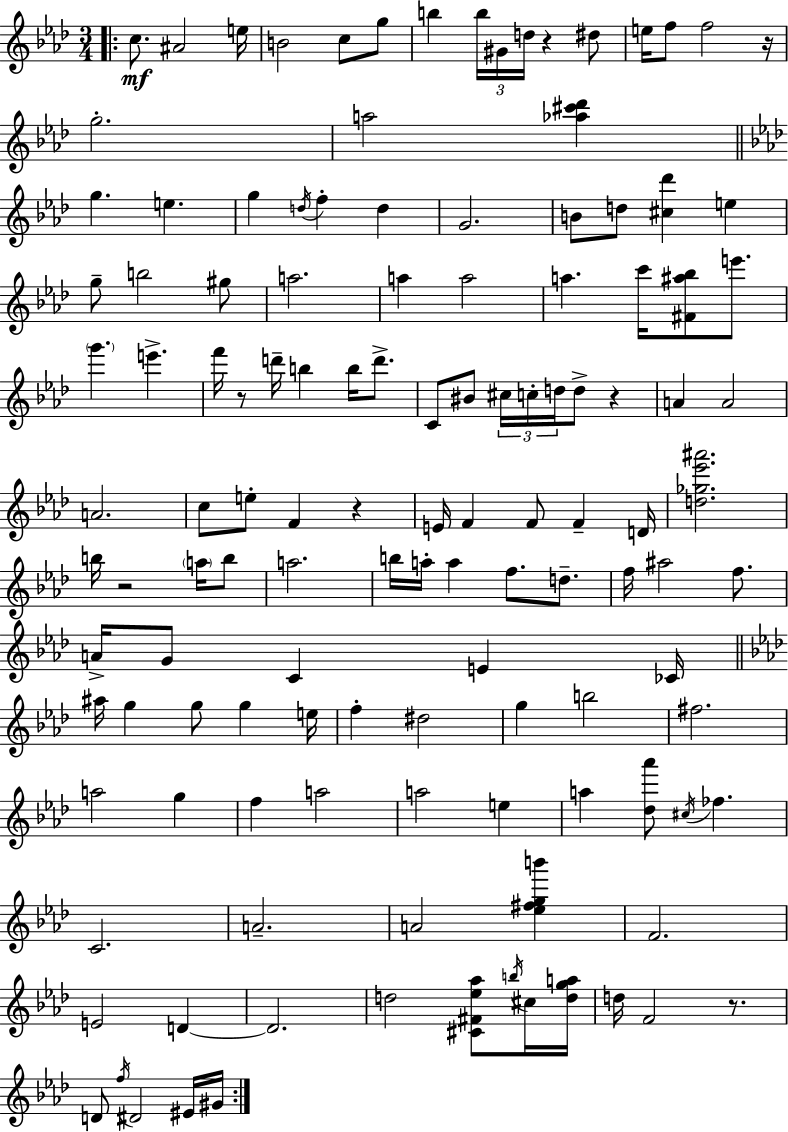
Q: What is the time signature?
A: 3/4